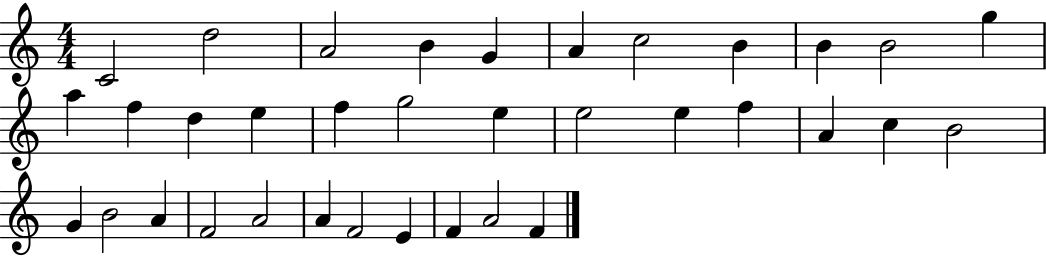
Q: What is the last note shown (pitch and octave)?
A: F4